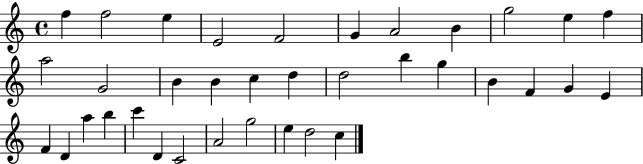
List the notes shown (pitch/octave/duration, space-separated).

F5/q F5/h E5/q E4/h F4/h G4/q A4/h B4/q G5/h E5/q F5/q A5/h G4/h B4/q B4/q C5/q D5/q D5/h B5/q G5/q B4/q F4/q G4/q E4/q F4/q D4/q A5/q B5/q C6/q D4/q C4/h A4/h G5/h E5/q D5/h C5/q